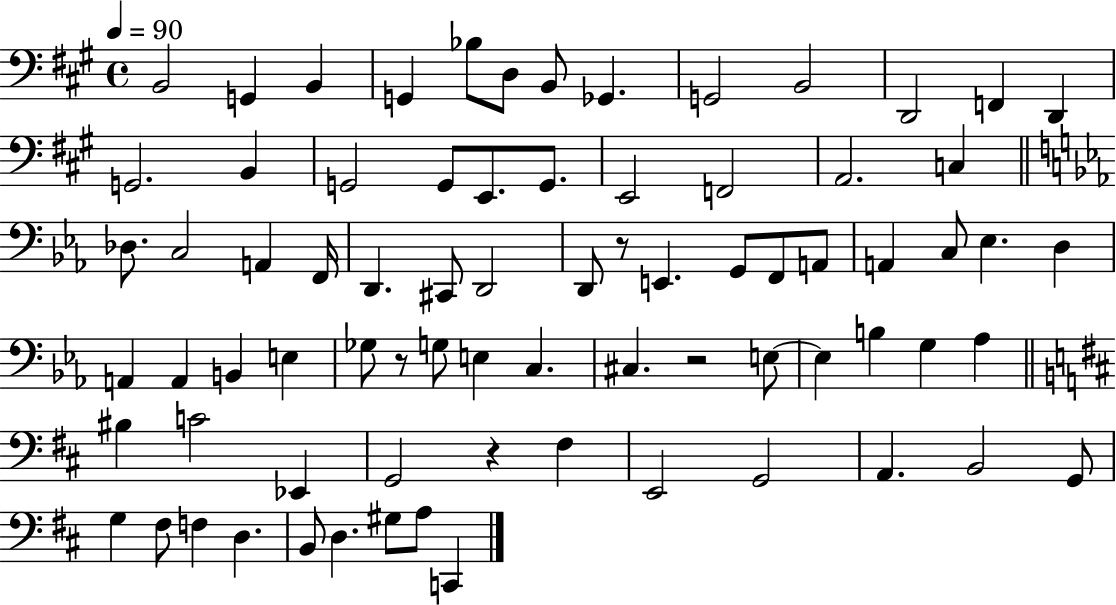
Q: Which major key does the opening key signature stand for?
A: A major